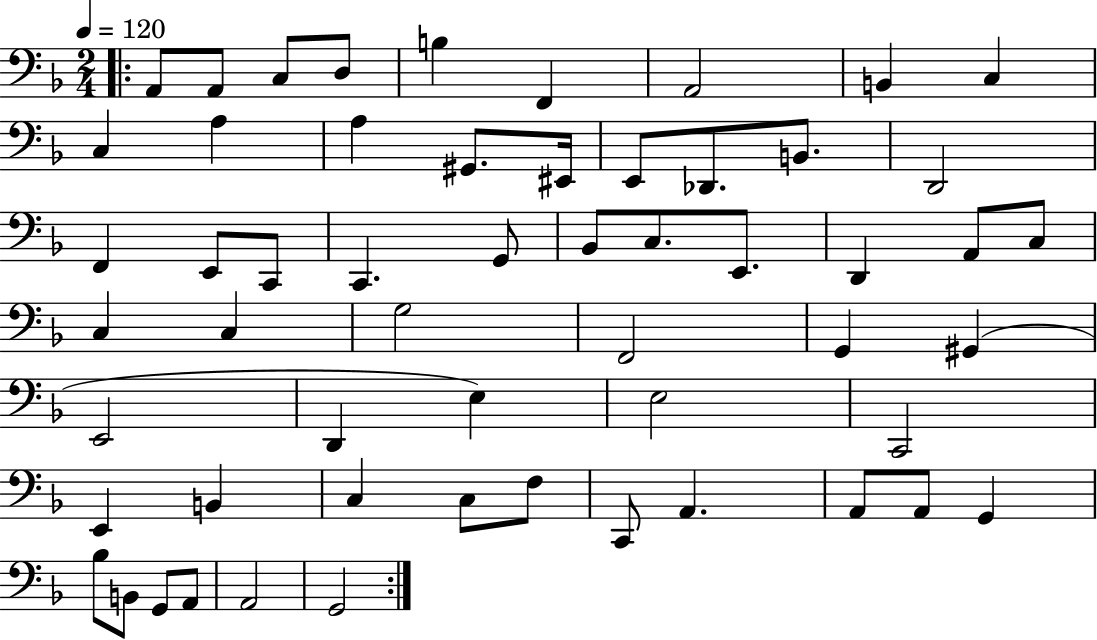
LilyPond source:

{
  \clef bass
  \numericTimeSignature
  \time 2/4
  \key f \major
  \tempo 4 = 120
  \repeat volta 2 { \bar ".|:" a,8 a,8 c8 d8 | b4 f,4 | a,2 | b,4 c4 | \break c4 a4 | a4 gis,8. eis,16 | e,8 des,8. b,8. | d,2 | \break f,4 e,8 c,8 | c,4. g,8 | bes,8 c8. e,8. | d,4 a,8 c8 | \break c4 c4 | g2 | f,2 | g,4 gis,4( | \break e,2 | d,4 e4) | e2 | c,2 | \break e,4 b,4 | c4 c8 f8 | c,8 a,4. | a,8 a,8 g,4 | \break bes8 b,8 g,8 a,8 | a,2 | g,2 | }
}